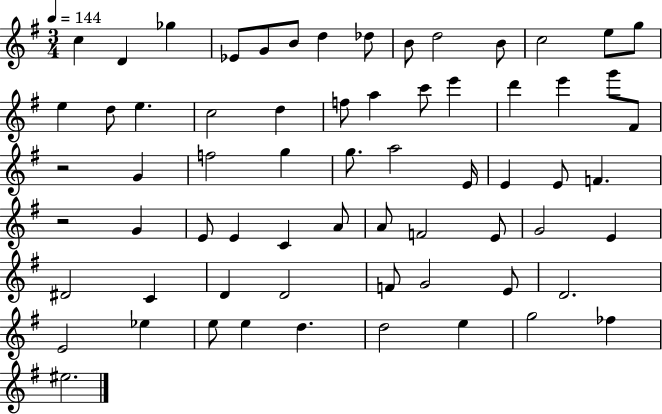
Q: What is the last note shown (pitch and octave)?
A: E#5